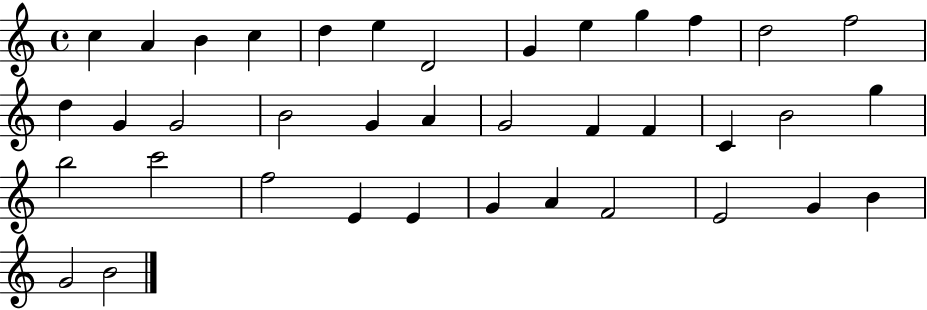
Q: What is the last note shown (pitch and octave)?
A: B4